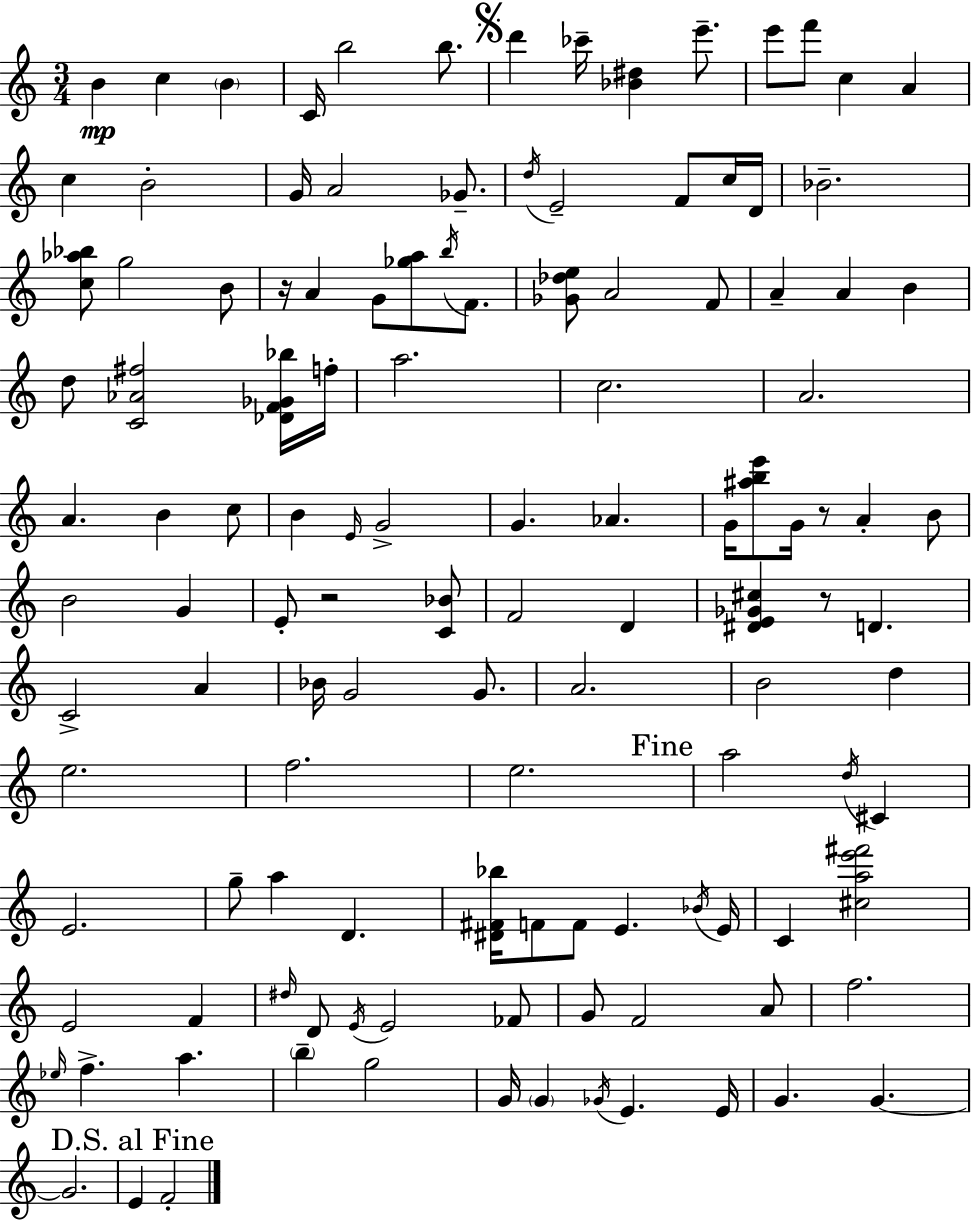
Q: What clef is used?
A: treble